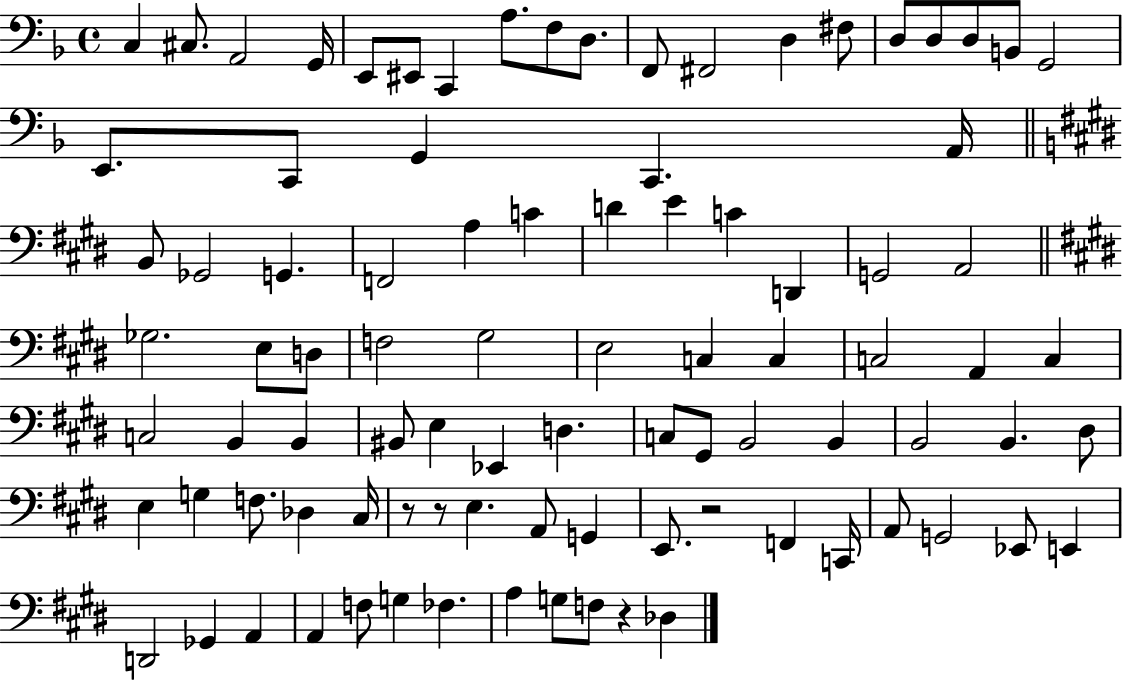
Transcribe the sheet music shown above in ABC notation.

X:1
T:
M:C
L:1/8
K:F clef=bass
C,2 ^C,3/2 A,,4 G,,/2 | E,, ^E,, C,,2 A,3/2 F, D,3/2 | F,, ^F,,4 D,2 ^F, | D, D, D, =B,, G,,4 |
E,,3/2 C,, G,,2 C,,3 A,,/2 ||
K:E clef=bass
B,, _G,,4 =G,,3 | =F,,4 A,2 =C2 | =D2 E2 =C2 =D,,2 | =G,,4 A,,4 ||
K:E clef=bass
_G,6 E, =D, | =F,4 G,4 | E,4 =C,2 =C,2 | =C,4 A,,2 =C,2 |
=C,4 B,,2 B,,2 | ^B,, E,2 _E,,2 =D,3 | =C, G,, B,,4 B,,2 | B,,4 B,,3 D, |
E,2 =G,2 =F,3/2 _D,2 C,/2 | z z E,3 A,, =G,,2 | E,,3/2 z4 =F,,2 =C,,/2 | A,, =G,,4 _E,, =E,,2 |
=D,,4 _G,,2 A,,2 | A,,2 =F, =G,2 _F,3 | A,2 =G, =F, z2 _D,2 |]